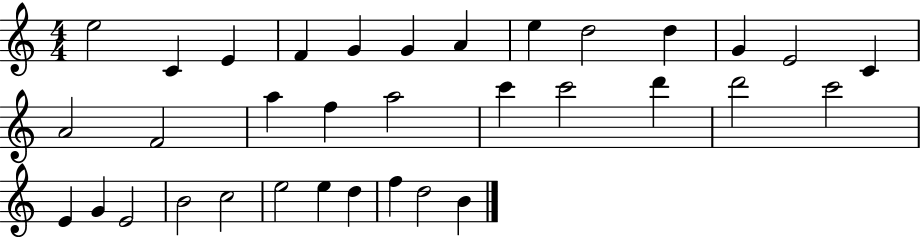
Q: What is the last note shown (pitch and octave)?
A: B4